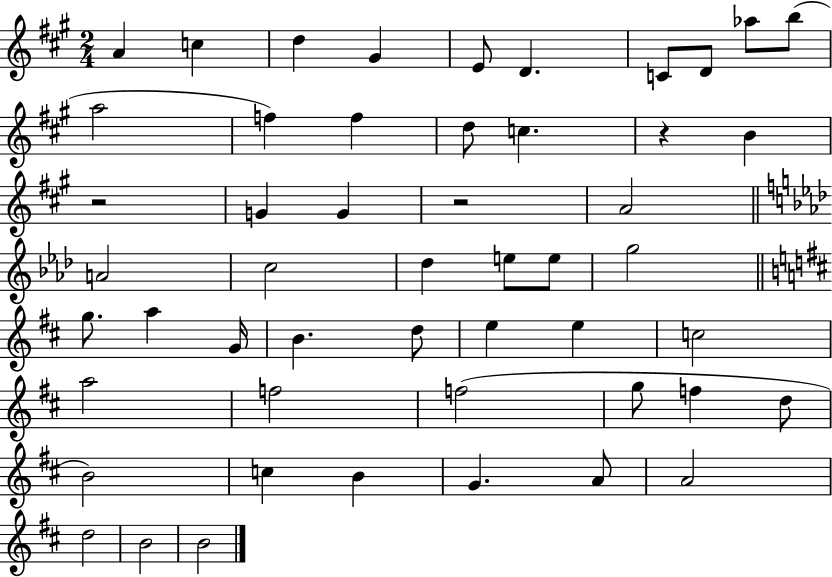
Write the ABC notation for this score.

X:1
T:
M:2/4
L:1/8
K:A
A2 =c2 | d2 G2 | E D3 | =C D _a (b |
a4 | =f2) =f2 | d =c3 | z2 B2 |
z4 | =G2 =G2 | z4 | A4 ||
K:Fm
=A4 | c4 | d2 =e =e | g4 ||
K:D
g3/2 a2 G/2 | B3 d | e2 e2 | =c4 |
a4 | =f4 | (=f4 | g =f2 d |
B4) | =c2 B2 | G3 A | A4 |
d4 | B4 | B4 |]